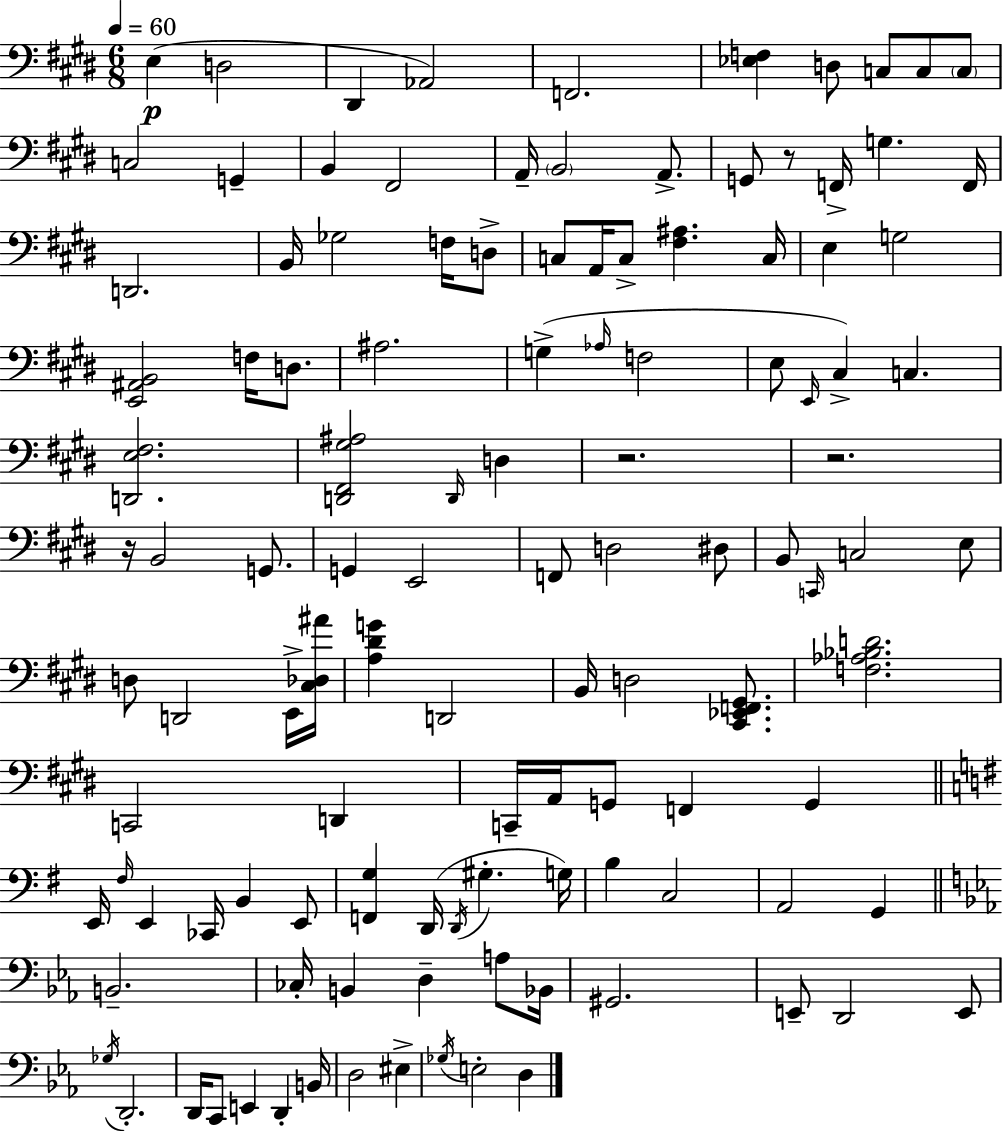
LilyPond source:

{
  \clef bass
  \numericTimeSignature
  \time 6/8
  \key e \major
  \tempo 4 = 60
  e4(\p d2 | dis,4 aes,2) | f,2. | <ees f>4 d8 c8 c8 \parenthesize c8 | \break c2 g,4-- | b,4 fis,2 | a,16-- \parenthesize b,2 a,8.-> | g,8 r8 f,16-> g4. f,16 | \break d,2. | b,16 ges2 f16 d8-> | c8 a,16 c8-> <fis ais>4. c16 | e4 g2 | \break <e, ais, b,>2 f16 d8. | ais2. | g4->( \grace { aes16 } f2 | e8 \grace { e,16 }) cis4-> c4. | \break <d, e fis>2. | <d, fis, gis ais>2 \grace { d,16 } d4 | r2. | r2. | \break r16 b,2 g,8. | g,4 e,2 | f,8 d2 dis8 | b,8 \grace { c,16 } c2 e8 | \break d8 d,2 e,16-> <cis des ais'>16 | <a dis' g'>4 d,2 | b,16 d2 <cis, ees, f, gis,>8. | <f aes bes d'>2. | \break c,2 d,4 | c,16-- a,16 g,8 f,4 g,4 | \bar "||" \break \key e \minor e,16 \grace { fis16 } e,4 ces,16 b,4 e,8 | <f, g>4 d,16( \acciaccatura { d,16 } gis4.-. g16) | b4 c2 | a,2 g,4 | \break \bar "||" \break \key ees \major b,2.-- | ces16-. b,4 d4-- a8 bes,16 | gis,2. | e,8-- d,2 e,8 | \break \acciaccatura { ges16 } d,2.-. | d,16 c,8 e,4 d,4-. b,16 | d2 eis4-> | \acciaccatura { ges16 } e2-. d4 | \break \bar "|."
}